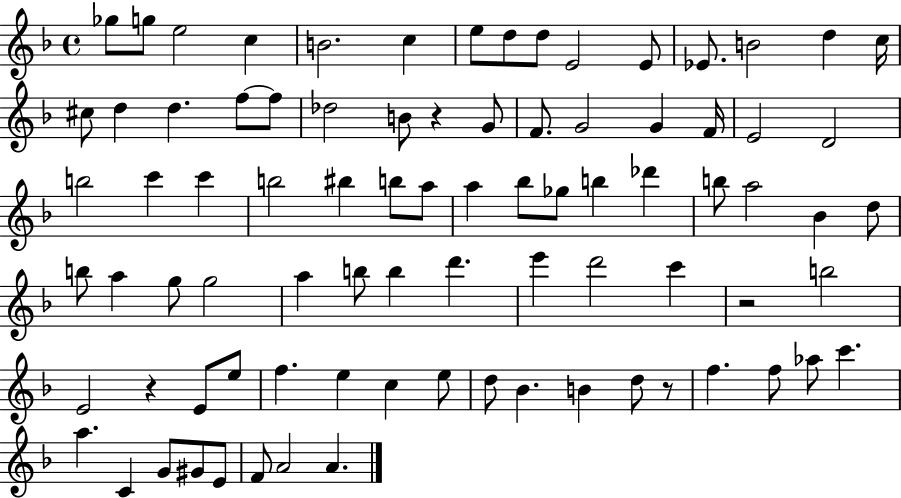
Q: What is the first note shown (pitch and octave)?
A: Gb5